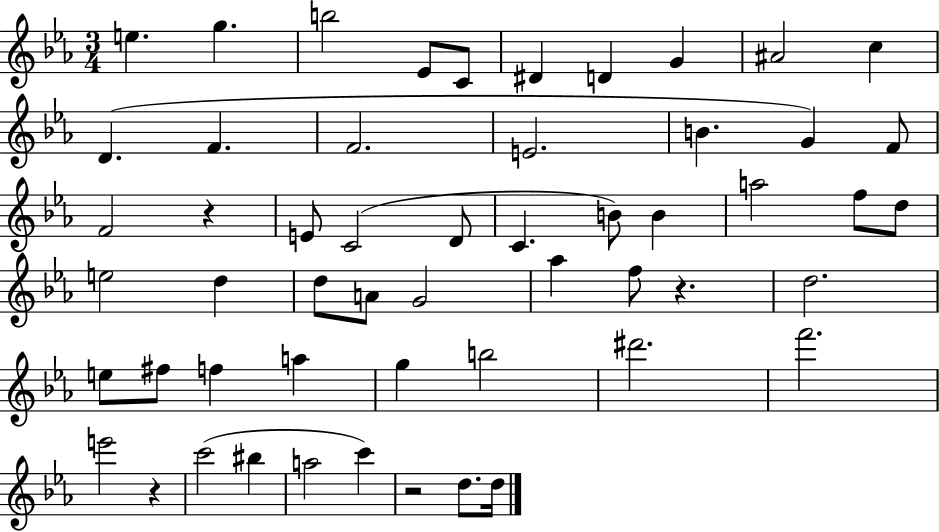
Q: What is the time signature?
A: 3/4